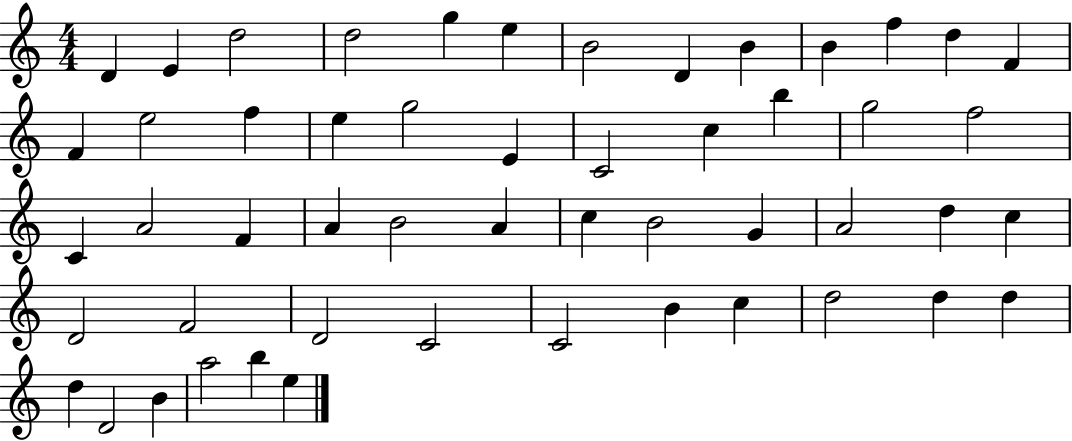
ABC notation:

X:1
T:
M:4/4
L:1/8
K:C
D2 E2 d4 | d4 g2 e2 | B4 D2 B2 | B2 f2 d2 F2 |
F2 e4 f2 | e2 g4 E2 | C4 c2 b2 | g4 f4 |
C2 A4 F2 | A2 B4 A2 | c2 B4 G2 | A4 d2 c2 |
D4 F4 | D4 C4 | C4 B2 c2 | d4 d2 d2 |
d2 D4 B2 | a4 b2 e2 |]